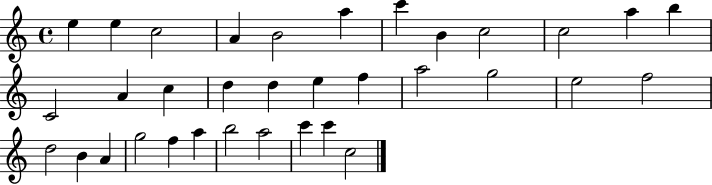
E5/q E5/q C5/h A4/q B4/h A5/q C6/q B4/q C5/h C5/h A5/q B5/q C4/h A4/q C5/q D5/q D5/q E5/q F5/q A5/h G5/h E5/h F5/h D5/h B4/q A4/q G5/h F5/q A5/q B5/h A5/h C6/q C6/q C5/h